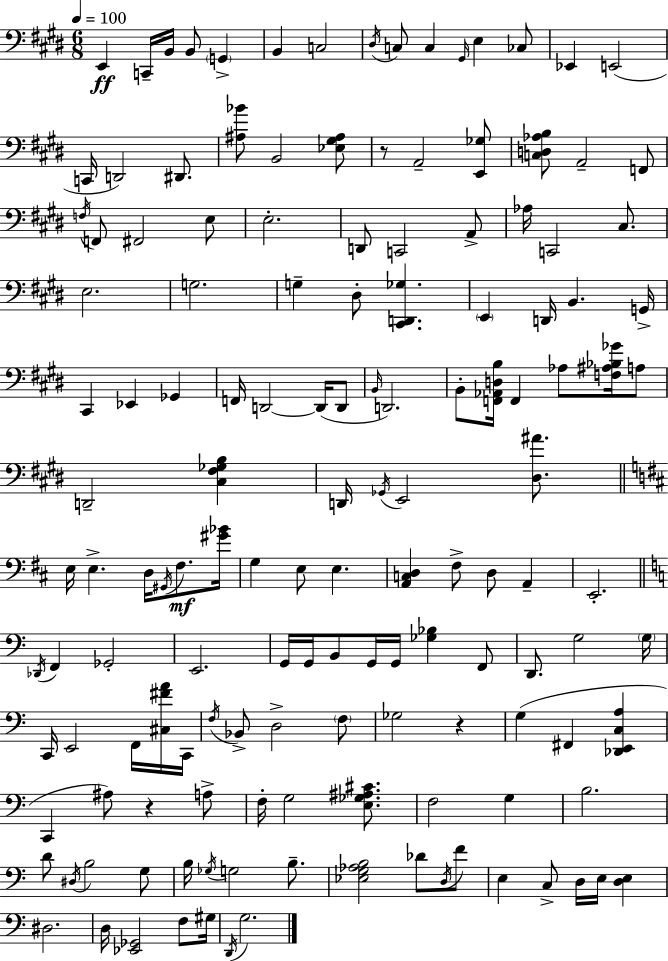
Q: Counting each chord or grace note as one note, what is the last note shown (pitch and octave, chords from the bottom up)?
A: G3